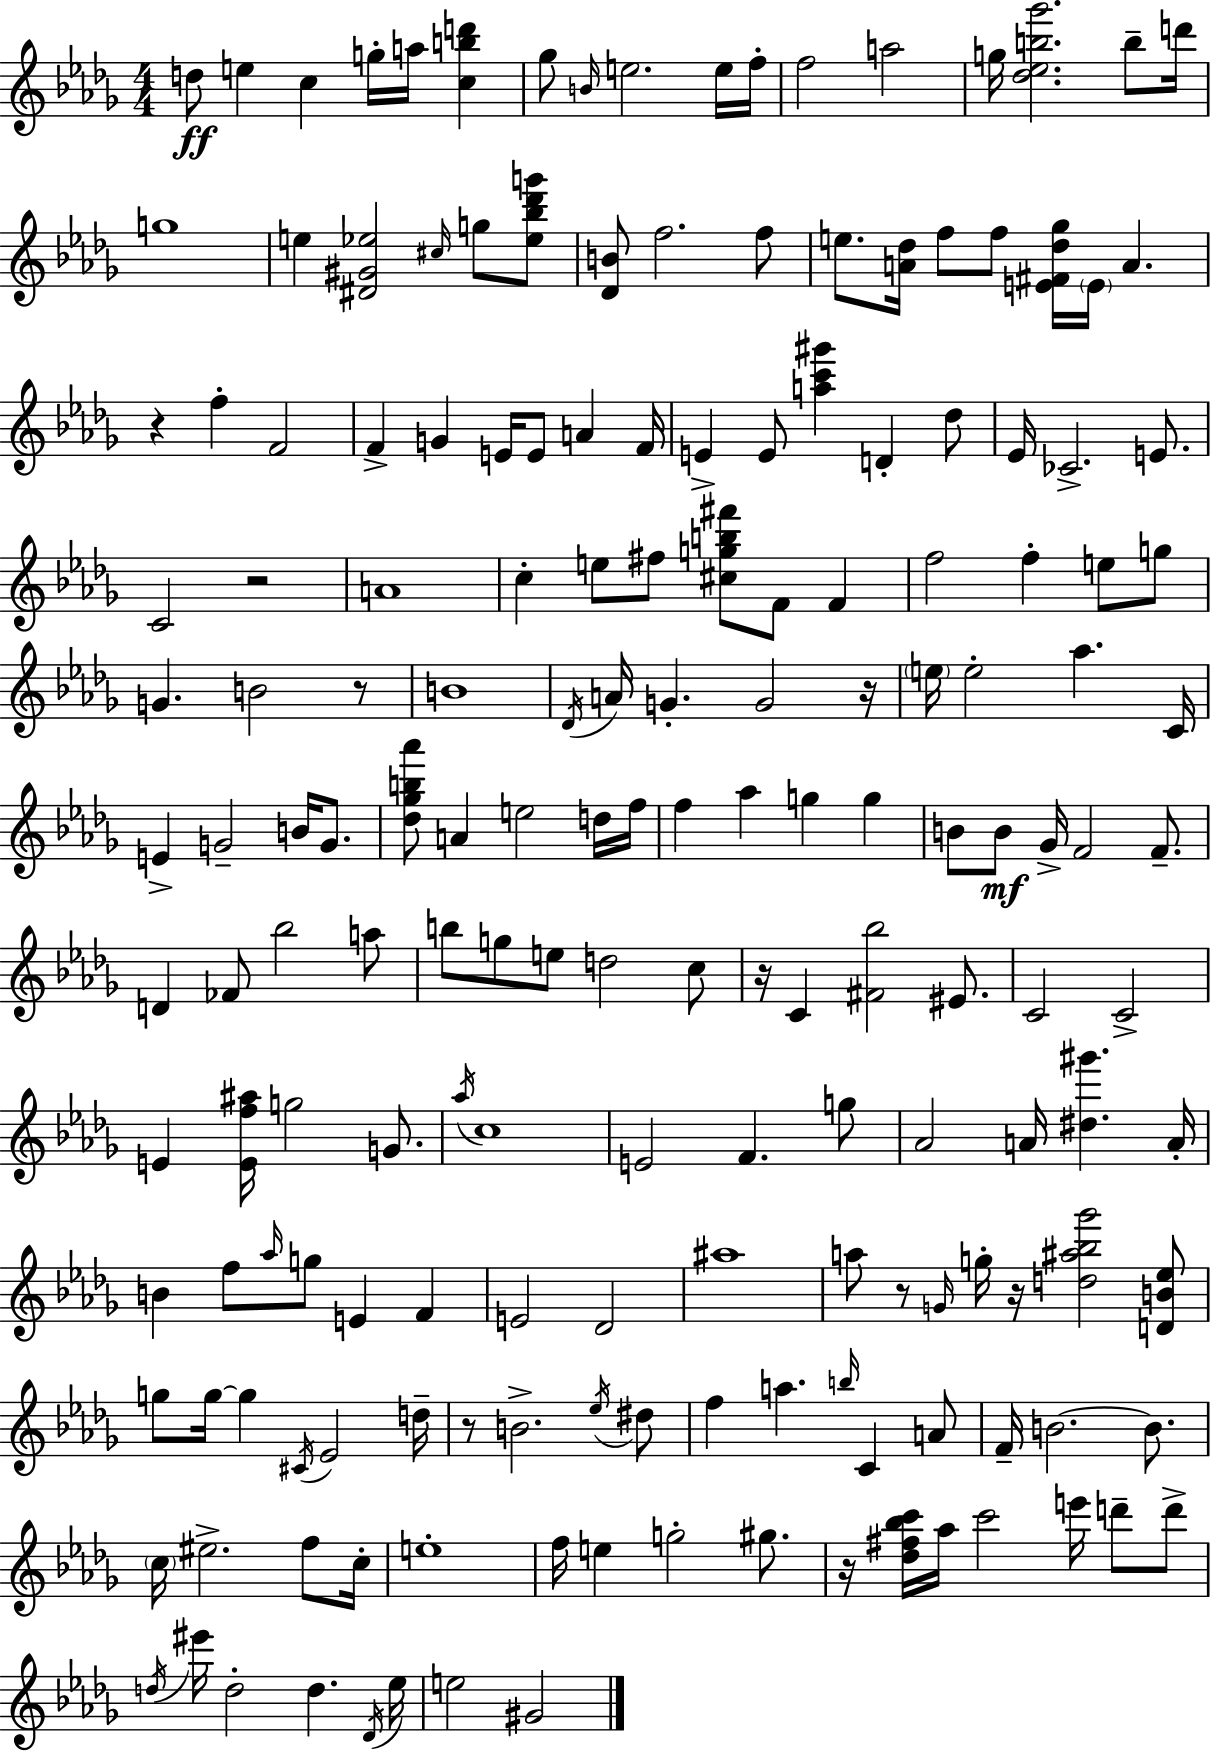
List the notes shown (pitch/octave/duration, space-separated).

D5/e E5/q C5/q G5/s A5/s [C5,B5,D6]/q Gb5/e {B4/s} E5/h. E5/s F5/s F5/h A5/h G5/s [Db5,Eb5,B5,Gb6]/h. B5/e D6/s G5/w E5/q [D#4,G#4,Eb5]/h {C#5/s} G5/e [Eb5,Bb5,Db6,G6]/e [Db4,B4]/e F5/h. F5/e E5/e. [A4,Db5]/s F5/e F5/e [E4,F#4,Db5,Gb5]/s E4/s A4/q. R/q F5/q F4/h F4/q G4/q E4/s E4/e A4/q F4/s E4/q E4/e [A5,C6,G#6]/q D4/q Db5/e Eb4/s Cb4/h. E4/e. C4/h R/h A4/w C5/q E5/e F#5/e [C#5,G5,B5,F#6]/e F4/e F4/q F5/h F5/q E5/e G5/e G4/q. B4/h R/e B4/w {Db4/s} A4/s G4/q. G4/h R/s E5/s E5/h Ab5/q. C4/s E4/q G4/h B4/s G4/e. [Db5,Gb5,B5,Ab6]/e A4/q E5/h D5/s F5/s F5/q Ab5/q G5/q G5/q B4/e B4/e Gb4/s F4/h F4/e. D4/q Fb4/e Bb5/h A5/e B5/e G5/e E5/e D5/h C5/e R/s C4/q [F#4,Bb5]/h E#4/e. C4/h C4/h E4/q [E4,F5,A#5]/s G5/h G4/e. {Ab5/s} C5/w E4/h F4/q. G5/e Ab4/h A4/s [D#5,G#6]/q. A4/s B4/q F5/e {Ab5/s} G5/e E4/q F4/q E4/h Db4/h A#5/w A5/e R/e {G4/s} G5/s R/s [D5,A#5,Bb5,Gb6]/h [D4,B4,Eb5]/e G5/e G5/s G5/q {C#4/s} Eb4/h D5/s R/e B4/h. {Eb5/s} D#5/e F5/q A5/q. {B5/s} C4/q A4/e F4/s B4/h. B4/e. C5/s E#5/h. F5/e C5/s E5/w F5/s E5/q G5/h G#5/e. R/s [Db5,F#5,Bb5,C6]/s Ab5/s C6/h E6/s D6/e D6/e {D5/s} E#6/s D5/h D5/q. {Db4/s} Eb5/s E5/h G#4/h